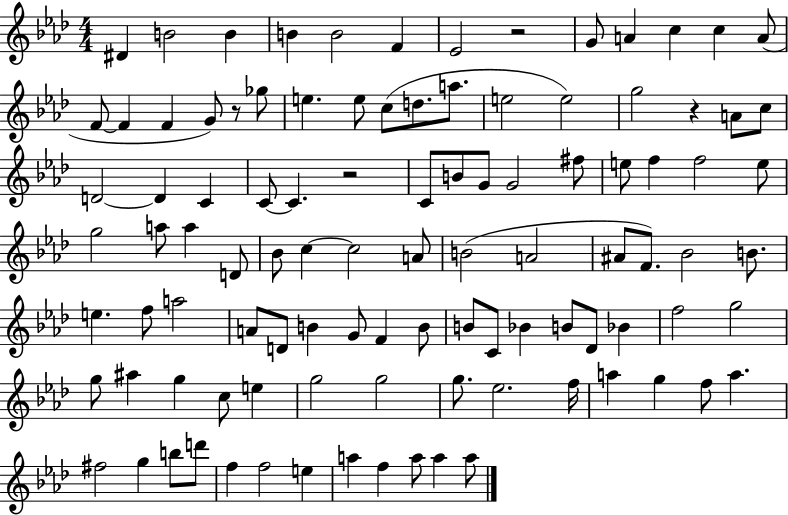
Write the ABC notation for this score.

X:1
T:
M:4/4
L:1/8
K:Ab
^D2 =B4 =B2 | =B2 =B4 F2 | E4 z4 | G =A2 c2 c2 (=A |
F- F2 F2 G) z _g | =e3 =e (c =d3/2 =a3/2 | =e4 =e4) | g4 z2 =A c |
=D4- =D2 C2 | C- C3 z4 | C =B G G4 ^f | =e f2 f4 =e |
g4 =a =a2 =D | B c2- c4 =A | (=B4 =A4 | ^A F3/2) B4 =B3/2 |
=e3 f =a4 | =A =D =B2 G F2 =B | =B C _B2 =B D _B2 | f4 g4 |
g ^a2 g2 c =e2 | g4 g4 | g3/2 e6 f/2 | =a2 g2 f =a3 |
^f4 g2 =b =d' | f2 f4 =e2 | =a2 f2 =a =a2 =a |]